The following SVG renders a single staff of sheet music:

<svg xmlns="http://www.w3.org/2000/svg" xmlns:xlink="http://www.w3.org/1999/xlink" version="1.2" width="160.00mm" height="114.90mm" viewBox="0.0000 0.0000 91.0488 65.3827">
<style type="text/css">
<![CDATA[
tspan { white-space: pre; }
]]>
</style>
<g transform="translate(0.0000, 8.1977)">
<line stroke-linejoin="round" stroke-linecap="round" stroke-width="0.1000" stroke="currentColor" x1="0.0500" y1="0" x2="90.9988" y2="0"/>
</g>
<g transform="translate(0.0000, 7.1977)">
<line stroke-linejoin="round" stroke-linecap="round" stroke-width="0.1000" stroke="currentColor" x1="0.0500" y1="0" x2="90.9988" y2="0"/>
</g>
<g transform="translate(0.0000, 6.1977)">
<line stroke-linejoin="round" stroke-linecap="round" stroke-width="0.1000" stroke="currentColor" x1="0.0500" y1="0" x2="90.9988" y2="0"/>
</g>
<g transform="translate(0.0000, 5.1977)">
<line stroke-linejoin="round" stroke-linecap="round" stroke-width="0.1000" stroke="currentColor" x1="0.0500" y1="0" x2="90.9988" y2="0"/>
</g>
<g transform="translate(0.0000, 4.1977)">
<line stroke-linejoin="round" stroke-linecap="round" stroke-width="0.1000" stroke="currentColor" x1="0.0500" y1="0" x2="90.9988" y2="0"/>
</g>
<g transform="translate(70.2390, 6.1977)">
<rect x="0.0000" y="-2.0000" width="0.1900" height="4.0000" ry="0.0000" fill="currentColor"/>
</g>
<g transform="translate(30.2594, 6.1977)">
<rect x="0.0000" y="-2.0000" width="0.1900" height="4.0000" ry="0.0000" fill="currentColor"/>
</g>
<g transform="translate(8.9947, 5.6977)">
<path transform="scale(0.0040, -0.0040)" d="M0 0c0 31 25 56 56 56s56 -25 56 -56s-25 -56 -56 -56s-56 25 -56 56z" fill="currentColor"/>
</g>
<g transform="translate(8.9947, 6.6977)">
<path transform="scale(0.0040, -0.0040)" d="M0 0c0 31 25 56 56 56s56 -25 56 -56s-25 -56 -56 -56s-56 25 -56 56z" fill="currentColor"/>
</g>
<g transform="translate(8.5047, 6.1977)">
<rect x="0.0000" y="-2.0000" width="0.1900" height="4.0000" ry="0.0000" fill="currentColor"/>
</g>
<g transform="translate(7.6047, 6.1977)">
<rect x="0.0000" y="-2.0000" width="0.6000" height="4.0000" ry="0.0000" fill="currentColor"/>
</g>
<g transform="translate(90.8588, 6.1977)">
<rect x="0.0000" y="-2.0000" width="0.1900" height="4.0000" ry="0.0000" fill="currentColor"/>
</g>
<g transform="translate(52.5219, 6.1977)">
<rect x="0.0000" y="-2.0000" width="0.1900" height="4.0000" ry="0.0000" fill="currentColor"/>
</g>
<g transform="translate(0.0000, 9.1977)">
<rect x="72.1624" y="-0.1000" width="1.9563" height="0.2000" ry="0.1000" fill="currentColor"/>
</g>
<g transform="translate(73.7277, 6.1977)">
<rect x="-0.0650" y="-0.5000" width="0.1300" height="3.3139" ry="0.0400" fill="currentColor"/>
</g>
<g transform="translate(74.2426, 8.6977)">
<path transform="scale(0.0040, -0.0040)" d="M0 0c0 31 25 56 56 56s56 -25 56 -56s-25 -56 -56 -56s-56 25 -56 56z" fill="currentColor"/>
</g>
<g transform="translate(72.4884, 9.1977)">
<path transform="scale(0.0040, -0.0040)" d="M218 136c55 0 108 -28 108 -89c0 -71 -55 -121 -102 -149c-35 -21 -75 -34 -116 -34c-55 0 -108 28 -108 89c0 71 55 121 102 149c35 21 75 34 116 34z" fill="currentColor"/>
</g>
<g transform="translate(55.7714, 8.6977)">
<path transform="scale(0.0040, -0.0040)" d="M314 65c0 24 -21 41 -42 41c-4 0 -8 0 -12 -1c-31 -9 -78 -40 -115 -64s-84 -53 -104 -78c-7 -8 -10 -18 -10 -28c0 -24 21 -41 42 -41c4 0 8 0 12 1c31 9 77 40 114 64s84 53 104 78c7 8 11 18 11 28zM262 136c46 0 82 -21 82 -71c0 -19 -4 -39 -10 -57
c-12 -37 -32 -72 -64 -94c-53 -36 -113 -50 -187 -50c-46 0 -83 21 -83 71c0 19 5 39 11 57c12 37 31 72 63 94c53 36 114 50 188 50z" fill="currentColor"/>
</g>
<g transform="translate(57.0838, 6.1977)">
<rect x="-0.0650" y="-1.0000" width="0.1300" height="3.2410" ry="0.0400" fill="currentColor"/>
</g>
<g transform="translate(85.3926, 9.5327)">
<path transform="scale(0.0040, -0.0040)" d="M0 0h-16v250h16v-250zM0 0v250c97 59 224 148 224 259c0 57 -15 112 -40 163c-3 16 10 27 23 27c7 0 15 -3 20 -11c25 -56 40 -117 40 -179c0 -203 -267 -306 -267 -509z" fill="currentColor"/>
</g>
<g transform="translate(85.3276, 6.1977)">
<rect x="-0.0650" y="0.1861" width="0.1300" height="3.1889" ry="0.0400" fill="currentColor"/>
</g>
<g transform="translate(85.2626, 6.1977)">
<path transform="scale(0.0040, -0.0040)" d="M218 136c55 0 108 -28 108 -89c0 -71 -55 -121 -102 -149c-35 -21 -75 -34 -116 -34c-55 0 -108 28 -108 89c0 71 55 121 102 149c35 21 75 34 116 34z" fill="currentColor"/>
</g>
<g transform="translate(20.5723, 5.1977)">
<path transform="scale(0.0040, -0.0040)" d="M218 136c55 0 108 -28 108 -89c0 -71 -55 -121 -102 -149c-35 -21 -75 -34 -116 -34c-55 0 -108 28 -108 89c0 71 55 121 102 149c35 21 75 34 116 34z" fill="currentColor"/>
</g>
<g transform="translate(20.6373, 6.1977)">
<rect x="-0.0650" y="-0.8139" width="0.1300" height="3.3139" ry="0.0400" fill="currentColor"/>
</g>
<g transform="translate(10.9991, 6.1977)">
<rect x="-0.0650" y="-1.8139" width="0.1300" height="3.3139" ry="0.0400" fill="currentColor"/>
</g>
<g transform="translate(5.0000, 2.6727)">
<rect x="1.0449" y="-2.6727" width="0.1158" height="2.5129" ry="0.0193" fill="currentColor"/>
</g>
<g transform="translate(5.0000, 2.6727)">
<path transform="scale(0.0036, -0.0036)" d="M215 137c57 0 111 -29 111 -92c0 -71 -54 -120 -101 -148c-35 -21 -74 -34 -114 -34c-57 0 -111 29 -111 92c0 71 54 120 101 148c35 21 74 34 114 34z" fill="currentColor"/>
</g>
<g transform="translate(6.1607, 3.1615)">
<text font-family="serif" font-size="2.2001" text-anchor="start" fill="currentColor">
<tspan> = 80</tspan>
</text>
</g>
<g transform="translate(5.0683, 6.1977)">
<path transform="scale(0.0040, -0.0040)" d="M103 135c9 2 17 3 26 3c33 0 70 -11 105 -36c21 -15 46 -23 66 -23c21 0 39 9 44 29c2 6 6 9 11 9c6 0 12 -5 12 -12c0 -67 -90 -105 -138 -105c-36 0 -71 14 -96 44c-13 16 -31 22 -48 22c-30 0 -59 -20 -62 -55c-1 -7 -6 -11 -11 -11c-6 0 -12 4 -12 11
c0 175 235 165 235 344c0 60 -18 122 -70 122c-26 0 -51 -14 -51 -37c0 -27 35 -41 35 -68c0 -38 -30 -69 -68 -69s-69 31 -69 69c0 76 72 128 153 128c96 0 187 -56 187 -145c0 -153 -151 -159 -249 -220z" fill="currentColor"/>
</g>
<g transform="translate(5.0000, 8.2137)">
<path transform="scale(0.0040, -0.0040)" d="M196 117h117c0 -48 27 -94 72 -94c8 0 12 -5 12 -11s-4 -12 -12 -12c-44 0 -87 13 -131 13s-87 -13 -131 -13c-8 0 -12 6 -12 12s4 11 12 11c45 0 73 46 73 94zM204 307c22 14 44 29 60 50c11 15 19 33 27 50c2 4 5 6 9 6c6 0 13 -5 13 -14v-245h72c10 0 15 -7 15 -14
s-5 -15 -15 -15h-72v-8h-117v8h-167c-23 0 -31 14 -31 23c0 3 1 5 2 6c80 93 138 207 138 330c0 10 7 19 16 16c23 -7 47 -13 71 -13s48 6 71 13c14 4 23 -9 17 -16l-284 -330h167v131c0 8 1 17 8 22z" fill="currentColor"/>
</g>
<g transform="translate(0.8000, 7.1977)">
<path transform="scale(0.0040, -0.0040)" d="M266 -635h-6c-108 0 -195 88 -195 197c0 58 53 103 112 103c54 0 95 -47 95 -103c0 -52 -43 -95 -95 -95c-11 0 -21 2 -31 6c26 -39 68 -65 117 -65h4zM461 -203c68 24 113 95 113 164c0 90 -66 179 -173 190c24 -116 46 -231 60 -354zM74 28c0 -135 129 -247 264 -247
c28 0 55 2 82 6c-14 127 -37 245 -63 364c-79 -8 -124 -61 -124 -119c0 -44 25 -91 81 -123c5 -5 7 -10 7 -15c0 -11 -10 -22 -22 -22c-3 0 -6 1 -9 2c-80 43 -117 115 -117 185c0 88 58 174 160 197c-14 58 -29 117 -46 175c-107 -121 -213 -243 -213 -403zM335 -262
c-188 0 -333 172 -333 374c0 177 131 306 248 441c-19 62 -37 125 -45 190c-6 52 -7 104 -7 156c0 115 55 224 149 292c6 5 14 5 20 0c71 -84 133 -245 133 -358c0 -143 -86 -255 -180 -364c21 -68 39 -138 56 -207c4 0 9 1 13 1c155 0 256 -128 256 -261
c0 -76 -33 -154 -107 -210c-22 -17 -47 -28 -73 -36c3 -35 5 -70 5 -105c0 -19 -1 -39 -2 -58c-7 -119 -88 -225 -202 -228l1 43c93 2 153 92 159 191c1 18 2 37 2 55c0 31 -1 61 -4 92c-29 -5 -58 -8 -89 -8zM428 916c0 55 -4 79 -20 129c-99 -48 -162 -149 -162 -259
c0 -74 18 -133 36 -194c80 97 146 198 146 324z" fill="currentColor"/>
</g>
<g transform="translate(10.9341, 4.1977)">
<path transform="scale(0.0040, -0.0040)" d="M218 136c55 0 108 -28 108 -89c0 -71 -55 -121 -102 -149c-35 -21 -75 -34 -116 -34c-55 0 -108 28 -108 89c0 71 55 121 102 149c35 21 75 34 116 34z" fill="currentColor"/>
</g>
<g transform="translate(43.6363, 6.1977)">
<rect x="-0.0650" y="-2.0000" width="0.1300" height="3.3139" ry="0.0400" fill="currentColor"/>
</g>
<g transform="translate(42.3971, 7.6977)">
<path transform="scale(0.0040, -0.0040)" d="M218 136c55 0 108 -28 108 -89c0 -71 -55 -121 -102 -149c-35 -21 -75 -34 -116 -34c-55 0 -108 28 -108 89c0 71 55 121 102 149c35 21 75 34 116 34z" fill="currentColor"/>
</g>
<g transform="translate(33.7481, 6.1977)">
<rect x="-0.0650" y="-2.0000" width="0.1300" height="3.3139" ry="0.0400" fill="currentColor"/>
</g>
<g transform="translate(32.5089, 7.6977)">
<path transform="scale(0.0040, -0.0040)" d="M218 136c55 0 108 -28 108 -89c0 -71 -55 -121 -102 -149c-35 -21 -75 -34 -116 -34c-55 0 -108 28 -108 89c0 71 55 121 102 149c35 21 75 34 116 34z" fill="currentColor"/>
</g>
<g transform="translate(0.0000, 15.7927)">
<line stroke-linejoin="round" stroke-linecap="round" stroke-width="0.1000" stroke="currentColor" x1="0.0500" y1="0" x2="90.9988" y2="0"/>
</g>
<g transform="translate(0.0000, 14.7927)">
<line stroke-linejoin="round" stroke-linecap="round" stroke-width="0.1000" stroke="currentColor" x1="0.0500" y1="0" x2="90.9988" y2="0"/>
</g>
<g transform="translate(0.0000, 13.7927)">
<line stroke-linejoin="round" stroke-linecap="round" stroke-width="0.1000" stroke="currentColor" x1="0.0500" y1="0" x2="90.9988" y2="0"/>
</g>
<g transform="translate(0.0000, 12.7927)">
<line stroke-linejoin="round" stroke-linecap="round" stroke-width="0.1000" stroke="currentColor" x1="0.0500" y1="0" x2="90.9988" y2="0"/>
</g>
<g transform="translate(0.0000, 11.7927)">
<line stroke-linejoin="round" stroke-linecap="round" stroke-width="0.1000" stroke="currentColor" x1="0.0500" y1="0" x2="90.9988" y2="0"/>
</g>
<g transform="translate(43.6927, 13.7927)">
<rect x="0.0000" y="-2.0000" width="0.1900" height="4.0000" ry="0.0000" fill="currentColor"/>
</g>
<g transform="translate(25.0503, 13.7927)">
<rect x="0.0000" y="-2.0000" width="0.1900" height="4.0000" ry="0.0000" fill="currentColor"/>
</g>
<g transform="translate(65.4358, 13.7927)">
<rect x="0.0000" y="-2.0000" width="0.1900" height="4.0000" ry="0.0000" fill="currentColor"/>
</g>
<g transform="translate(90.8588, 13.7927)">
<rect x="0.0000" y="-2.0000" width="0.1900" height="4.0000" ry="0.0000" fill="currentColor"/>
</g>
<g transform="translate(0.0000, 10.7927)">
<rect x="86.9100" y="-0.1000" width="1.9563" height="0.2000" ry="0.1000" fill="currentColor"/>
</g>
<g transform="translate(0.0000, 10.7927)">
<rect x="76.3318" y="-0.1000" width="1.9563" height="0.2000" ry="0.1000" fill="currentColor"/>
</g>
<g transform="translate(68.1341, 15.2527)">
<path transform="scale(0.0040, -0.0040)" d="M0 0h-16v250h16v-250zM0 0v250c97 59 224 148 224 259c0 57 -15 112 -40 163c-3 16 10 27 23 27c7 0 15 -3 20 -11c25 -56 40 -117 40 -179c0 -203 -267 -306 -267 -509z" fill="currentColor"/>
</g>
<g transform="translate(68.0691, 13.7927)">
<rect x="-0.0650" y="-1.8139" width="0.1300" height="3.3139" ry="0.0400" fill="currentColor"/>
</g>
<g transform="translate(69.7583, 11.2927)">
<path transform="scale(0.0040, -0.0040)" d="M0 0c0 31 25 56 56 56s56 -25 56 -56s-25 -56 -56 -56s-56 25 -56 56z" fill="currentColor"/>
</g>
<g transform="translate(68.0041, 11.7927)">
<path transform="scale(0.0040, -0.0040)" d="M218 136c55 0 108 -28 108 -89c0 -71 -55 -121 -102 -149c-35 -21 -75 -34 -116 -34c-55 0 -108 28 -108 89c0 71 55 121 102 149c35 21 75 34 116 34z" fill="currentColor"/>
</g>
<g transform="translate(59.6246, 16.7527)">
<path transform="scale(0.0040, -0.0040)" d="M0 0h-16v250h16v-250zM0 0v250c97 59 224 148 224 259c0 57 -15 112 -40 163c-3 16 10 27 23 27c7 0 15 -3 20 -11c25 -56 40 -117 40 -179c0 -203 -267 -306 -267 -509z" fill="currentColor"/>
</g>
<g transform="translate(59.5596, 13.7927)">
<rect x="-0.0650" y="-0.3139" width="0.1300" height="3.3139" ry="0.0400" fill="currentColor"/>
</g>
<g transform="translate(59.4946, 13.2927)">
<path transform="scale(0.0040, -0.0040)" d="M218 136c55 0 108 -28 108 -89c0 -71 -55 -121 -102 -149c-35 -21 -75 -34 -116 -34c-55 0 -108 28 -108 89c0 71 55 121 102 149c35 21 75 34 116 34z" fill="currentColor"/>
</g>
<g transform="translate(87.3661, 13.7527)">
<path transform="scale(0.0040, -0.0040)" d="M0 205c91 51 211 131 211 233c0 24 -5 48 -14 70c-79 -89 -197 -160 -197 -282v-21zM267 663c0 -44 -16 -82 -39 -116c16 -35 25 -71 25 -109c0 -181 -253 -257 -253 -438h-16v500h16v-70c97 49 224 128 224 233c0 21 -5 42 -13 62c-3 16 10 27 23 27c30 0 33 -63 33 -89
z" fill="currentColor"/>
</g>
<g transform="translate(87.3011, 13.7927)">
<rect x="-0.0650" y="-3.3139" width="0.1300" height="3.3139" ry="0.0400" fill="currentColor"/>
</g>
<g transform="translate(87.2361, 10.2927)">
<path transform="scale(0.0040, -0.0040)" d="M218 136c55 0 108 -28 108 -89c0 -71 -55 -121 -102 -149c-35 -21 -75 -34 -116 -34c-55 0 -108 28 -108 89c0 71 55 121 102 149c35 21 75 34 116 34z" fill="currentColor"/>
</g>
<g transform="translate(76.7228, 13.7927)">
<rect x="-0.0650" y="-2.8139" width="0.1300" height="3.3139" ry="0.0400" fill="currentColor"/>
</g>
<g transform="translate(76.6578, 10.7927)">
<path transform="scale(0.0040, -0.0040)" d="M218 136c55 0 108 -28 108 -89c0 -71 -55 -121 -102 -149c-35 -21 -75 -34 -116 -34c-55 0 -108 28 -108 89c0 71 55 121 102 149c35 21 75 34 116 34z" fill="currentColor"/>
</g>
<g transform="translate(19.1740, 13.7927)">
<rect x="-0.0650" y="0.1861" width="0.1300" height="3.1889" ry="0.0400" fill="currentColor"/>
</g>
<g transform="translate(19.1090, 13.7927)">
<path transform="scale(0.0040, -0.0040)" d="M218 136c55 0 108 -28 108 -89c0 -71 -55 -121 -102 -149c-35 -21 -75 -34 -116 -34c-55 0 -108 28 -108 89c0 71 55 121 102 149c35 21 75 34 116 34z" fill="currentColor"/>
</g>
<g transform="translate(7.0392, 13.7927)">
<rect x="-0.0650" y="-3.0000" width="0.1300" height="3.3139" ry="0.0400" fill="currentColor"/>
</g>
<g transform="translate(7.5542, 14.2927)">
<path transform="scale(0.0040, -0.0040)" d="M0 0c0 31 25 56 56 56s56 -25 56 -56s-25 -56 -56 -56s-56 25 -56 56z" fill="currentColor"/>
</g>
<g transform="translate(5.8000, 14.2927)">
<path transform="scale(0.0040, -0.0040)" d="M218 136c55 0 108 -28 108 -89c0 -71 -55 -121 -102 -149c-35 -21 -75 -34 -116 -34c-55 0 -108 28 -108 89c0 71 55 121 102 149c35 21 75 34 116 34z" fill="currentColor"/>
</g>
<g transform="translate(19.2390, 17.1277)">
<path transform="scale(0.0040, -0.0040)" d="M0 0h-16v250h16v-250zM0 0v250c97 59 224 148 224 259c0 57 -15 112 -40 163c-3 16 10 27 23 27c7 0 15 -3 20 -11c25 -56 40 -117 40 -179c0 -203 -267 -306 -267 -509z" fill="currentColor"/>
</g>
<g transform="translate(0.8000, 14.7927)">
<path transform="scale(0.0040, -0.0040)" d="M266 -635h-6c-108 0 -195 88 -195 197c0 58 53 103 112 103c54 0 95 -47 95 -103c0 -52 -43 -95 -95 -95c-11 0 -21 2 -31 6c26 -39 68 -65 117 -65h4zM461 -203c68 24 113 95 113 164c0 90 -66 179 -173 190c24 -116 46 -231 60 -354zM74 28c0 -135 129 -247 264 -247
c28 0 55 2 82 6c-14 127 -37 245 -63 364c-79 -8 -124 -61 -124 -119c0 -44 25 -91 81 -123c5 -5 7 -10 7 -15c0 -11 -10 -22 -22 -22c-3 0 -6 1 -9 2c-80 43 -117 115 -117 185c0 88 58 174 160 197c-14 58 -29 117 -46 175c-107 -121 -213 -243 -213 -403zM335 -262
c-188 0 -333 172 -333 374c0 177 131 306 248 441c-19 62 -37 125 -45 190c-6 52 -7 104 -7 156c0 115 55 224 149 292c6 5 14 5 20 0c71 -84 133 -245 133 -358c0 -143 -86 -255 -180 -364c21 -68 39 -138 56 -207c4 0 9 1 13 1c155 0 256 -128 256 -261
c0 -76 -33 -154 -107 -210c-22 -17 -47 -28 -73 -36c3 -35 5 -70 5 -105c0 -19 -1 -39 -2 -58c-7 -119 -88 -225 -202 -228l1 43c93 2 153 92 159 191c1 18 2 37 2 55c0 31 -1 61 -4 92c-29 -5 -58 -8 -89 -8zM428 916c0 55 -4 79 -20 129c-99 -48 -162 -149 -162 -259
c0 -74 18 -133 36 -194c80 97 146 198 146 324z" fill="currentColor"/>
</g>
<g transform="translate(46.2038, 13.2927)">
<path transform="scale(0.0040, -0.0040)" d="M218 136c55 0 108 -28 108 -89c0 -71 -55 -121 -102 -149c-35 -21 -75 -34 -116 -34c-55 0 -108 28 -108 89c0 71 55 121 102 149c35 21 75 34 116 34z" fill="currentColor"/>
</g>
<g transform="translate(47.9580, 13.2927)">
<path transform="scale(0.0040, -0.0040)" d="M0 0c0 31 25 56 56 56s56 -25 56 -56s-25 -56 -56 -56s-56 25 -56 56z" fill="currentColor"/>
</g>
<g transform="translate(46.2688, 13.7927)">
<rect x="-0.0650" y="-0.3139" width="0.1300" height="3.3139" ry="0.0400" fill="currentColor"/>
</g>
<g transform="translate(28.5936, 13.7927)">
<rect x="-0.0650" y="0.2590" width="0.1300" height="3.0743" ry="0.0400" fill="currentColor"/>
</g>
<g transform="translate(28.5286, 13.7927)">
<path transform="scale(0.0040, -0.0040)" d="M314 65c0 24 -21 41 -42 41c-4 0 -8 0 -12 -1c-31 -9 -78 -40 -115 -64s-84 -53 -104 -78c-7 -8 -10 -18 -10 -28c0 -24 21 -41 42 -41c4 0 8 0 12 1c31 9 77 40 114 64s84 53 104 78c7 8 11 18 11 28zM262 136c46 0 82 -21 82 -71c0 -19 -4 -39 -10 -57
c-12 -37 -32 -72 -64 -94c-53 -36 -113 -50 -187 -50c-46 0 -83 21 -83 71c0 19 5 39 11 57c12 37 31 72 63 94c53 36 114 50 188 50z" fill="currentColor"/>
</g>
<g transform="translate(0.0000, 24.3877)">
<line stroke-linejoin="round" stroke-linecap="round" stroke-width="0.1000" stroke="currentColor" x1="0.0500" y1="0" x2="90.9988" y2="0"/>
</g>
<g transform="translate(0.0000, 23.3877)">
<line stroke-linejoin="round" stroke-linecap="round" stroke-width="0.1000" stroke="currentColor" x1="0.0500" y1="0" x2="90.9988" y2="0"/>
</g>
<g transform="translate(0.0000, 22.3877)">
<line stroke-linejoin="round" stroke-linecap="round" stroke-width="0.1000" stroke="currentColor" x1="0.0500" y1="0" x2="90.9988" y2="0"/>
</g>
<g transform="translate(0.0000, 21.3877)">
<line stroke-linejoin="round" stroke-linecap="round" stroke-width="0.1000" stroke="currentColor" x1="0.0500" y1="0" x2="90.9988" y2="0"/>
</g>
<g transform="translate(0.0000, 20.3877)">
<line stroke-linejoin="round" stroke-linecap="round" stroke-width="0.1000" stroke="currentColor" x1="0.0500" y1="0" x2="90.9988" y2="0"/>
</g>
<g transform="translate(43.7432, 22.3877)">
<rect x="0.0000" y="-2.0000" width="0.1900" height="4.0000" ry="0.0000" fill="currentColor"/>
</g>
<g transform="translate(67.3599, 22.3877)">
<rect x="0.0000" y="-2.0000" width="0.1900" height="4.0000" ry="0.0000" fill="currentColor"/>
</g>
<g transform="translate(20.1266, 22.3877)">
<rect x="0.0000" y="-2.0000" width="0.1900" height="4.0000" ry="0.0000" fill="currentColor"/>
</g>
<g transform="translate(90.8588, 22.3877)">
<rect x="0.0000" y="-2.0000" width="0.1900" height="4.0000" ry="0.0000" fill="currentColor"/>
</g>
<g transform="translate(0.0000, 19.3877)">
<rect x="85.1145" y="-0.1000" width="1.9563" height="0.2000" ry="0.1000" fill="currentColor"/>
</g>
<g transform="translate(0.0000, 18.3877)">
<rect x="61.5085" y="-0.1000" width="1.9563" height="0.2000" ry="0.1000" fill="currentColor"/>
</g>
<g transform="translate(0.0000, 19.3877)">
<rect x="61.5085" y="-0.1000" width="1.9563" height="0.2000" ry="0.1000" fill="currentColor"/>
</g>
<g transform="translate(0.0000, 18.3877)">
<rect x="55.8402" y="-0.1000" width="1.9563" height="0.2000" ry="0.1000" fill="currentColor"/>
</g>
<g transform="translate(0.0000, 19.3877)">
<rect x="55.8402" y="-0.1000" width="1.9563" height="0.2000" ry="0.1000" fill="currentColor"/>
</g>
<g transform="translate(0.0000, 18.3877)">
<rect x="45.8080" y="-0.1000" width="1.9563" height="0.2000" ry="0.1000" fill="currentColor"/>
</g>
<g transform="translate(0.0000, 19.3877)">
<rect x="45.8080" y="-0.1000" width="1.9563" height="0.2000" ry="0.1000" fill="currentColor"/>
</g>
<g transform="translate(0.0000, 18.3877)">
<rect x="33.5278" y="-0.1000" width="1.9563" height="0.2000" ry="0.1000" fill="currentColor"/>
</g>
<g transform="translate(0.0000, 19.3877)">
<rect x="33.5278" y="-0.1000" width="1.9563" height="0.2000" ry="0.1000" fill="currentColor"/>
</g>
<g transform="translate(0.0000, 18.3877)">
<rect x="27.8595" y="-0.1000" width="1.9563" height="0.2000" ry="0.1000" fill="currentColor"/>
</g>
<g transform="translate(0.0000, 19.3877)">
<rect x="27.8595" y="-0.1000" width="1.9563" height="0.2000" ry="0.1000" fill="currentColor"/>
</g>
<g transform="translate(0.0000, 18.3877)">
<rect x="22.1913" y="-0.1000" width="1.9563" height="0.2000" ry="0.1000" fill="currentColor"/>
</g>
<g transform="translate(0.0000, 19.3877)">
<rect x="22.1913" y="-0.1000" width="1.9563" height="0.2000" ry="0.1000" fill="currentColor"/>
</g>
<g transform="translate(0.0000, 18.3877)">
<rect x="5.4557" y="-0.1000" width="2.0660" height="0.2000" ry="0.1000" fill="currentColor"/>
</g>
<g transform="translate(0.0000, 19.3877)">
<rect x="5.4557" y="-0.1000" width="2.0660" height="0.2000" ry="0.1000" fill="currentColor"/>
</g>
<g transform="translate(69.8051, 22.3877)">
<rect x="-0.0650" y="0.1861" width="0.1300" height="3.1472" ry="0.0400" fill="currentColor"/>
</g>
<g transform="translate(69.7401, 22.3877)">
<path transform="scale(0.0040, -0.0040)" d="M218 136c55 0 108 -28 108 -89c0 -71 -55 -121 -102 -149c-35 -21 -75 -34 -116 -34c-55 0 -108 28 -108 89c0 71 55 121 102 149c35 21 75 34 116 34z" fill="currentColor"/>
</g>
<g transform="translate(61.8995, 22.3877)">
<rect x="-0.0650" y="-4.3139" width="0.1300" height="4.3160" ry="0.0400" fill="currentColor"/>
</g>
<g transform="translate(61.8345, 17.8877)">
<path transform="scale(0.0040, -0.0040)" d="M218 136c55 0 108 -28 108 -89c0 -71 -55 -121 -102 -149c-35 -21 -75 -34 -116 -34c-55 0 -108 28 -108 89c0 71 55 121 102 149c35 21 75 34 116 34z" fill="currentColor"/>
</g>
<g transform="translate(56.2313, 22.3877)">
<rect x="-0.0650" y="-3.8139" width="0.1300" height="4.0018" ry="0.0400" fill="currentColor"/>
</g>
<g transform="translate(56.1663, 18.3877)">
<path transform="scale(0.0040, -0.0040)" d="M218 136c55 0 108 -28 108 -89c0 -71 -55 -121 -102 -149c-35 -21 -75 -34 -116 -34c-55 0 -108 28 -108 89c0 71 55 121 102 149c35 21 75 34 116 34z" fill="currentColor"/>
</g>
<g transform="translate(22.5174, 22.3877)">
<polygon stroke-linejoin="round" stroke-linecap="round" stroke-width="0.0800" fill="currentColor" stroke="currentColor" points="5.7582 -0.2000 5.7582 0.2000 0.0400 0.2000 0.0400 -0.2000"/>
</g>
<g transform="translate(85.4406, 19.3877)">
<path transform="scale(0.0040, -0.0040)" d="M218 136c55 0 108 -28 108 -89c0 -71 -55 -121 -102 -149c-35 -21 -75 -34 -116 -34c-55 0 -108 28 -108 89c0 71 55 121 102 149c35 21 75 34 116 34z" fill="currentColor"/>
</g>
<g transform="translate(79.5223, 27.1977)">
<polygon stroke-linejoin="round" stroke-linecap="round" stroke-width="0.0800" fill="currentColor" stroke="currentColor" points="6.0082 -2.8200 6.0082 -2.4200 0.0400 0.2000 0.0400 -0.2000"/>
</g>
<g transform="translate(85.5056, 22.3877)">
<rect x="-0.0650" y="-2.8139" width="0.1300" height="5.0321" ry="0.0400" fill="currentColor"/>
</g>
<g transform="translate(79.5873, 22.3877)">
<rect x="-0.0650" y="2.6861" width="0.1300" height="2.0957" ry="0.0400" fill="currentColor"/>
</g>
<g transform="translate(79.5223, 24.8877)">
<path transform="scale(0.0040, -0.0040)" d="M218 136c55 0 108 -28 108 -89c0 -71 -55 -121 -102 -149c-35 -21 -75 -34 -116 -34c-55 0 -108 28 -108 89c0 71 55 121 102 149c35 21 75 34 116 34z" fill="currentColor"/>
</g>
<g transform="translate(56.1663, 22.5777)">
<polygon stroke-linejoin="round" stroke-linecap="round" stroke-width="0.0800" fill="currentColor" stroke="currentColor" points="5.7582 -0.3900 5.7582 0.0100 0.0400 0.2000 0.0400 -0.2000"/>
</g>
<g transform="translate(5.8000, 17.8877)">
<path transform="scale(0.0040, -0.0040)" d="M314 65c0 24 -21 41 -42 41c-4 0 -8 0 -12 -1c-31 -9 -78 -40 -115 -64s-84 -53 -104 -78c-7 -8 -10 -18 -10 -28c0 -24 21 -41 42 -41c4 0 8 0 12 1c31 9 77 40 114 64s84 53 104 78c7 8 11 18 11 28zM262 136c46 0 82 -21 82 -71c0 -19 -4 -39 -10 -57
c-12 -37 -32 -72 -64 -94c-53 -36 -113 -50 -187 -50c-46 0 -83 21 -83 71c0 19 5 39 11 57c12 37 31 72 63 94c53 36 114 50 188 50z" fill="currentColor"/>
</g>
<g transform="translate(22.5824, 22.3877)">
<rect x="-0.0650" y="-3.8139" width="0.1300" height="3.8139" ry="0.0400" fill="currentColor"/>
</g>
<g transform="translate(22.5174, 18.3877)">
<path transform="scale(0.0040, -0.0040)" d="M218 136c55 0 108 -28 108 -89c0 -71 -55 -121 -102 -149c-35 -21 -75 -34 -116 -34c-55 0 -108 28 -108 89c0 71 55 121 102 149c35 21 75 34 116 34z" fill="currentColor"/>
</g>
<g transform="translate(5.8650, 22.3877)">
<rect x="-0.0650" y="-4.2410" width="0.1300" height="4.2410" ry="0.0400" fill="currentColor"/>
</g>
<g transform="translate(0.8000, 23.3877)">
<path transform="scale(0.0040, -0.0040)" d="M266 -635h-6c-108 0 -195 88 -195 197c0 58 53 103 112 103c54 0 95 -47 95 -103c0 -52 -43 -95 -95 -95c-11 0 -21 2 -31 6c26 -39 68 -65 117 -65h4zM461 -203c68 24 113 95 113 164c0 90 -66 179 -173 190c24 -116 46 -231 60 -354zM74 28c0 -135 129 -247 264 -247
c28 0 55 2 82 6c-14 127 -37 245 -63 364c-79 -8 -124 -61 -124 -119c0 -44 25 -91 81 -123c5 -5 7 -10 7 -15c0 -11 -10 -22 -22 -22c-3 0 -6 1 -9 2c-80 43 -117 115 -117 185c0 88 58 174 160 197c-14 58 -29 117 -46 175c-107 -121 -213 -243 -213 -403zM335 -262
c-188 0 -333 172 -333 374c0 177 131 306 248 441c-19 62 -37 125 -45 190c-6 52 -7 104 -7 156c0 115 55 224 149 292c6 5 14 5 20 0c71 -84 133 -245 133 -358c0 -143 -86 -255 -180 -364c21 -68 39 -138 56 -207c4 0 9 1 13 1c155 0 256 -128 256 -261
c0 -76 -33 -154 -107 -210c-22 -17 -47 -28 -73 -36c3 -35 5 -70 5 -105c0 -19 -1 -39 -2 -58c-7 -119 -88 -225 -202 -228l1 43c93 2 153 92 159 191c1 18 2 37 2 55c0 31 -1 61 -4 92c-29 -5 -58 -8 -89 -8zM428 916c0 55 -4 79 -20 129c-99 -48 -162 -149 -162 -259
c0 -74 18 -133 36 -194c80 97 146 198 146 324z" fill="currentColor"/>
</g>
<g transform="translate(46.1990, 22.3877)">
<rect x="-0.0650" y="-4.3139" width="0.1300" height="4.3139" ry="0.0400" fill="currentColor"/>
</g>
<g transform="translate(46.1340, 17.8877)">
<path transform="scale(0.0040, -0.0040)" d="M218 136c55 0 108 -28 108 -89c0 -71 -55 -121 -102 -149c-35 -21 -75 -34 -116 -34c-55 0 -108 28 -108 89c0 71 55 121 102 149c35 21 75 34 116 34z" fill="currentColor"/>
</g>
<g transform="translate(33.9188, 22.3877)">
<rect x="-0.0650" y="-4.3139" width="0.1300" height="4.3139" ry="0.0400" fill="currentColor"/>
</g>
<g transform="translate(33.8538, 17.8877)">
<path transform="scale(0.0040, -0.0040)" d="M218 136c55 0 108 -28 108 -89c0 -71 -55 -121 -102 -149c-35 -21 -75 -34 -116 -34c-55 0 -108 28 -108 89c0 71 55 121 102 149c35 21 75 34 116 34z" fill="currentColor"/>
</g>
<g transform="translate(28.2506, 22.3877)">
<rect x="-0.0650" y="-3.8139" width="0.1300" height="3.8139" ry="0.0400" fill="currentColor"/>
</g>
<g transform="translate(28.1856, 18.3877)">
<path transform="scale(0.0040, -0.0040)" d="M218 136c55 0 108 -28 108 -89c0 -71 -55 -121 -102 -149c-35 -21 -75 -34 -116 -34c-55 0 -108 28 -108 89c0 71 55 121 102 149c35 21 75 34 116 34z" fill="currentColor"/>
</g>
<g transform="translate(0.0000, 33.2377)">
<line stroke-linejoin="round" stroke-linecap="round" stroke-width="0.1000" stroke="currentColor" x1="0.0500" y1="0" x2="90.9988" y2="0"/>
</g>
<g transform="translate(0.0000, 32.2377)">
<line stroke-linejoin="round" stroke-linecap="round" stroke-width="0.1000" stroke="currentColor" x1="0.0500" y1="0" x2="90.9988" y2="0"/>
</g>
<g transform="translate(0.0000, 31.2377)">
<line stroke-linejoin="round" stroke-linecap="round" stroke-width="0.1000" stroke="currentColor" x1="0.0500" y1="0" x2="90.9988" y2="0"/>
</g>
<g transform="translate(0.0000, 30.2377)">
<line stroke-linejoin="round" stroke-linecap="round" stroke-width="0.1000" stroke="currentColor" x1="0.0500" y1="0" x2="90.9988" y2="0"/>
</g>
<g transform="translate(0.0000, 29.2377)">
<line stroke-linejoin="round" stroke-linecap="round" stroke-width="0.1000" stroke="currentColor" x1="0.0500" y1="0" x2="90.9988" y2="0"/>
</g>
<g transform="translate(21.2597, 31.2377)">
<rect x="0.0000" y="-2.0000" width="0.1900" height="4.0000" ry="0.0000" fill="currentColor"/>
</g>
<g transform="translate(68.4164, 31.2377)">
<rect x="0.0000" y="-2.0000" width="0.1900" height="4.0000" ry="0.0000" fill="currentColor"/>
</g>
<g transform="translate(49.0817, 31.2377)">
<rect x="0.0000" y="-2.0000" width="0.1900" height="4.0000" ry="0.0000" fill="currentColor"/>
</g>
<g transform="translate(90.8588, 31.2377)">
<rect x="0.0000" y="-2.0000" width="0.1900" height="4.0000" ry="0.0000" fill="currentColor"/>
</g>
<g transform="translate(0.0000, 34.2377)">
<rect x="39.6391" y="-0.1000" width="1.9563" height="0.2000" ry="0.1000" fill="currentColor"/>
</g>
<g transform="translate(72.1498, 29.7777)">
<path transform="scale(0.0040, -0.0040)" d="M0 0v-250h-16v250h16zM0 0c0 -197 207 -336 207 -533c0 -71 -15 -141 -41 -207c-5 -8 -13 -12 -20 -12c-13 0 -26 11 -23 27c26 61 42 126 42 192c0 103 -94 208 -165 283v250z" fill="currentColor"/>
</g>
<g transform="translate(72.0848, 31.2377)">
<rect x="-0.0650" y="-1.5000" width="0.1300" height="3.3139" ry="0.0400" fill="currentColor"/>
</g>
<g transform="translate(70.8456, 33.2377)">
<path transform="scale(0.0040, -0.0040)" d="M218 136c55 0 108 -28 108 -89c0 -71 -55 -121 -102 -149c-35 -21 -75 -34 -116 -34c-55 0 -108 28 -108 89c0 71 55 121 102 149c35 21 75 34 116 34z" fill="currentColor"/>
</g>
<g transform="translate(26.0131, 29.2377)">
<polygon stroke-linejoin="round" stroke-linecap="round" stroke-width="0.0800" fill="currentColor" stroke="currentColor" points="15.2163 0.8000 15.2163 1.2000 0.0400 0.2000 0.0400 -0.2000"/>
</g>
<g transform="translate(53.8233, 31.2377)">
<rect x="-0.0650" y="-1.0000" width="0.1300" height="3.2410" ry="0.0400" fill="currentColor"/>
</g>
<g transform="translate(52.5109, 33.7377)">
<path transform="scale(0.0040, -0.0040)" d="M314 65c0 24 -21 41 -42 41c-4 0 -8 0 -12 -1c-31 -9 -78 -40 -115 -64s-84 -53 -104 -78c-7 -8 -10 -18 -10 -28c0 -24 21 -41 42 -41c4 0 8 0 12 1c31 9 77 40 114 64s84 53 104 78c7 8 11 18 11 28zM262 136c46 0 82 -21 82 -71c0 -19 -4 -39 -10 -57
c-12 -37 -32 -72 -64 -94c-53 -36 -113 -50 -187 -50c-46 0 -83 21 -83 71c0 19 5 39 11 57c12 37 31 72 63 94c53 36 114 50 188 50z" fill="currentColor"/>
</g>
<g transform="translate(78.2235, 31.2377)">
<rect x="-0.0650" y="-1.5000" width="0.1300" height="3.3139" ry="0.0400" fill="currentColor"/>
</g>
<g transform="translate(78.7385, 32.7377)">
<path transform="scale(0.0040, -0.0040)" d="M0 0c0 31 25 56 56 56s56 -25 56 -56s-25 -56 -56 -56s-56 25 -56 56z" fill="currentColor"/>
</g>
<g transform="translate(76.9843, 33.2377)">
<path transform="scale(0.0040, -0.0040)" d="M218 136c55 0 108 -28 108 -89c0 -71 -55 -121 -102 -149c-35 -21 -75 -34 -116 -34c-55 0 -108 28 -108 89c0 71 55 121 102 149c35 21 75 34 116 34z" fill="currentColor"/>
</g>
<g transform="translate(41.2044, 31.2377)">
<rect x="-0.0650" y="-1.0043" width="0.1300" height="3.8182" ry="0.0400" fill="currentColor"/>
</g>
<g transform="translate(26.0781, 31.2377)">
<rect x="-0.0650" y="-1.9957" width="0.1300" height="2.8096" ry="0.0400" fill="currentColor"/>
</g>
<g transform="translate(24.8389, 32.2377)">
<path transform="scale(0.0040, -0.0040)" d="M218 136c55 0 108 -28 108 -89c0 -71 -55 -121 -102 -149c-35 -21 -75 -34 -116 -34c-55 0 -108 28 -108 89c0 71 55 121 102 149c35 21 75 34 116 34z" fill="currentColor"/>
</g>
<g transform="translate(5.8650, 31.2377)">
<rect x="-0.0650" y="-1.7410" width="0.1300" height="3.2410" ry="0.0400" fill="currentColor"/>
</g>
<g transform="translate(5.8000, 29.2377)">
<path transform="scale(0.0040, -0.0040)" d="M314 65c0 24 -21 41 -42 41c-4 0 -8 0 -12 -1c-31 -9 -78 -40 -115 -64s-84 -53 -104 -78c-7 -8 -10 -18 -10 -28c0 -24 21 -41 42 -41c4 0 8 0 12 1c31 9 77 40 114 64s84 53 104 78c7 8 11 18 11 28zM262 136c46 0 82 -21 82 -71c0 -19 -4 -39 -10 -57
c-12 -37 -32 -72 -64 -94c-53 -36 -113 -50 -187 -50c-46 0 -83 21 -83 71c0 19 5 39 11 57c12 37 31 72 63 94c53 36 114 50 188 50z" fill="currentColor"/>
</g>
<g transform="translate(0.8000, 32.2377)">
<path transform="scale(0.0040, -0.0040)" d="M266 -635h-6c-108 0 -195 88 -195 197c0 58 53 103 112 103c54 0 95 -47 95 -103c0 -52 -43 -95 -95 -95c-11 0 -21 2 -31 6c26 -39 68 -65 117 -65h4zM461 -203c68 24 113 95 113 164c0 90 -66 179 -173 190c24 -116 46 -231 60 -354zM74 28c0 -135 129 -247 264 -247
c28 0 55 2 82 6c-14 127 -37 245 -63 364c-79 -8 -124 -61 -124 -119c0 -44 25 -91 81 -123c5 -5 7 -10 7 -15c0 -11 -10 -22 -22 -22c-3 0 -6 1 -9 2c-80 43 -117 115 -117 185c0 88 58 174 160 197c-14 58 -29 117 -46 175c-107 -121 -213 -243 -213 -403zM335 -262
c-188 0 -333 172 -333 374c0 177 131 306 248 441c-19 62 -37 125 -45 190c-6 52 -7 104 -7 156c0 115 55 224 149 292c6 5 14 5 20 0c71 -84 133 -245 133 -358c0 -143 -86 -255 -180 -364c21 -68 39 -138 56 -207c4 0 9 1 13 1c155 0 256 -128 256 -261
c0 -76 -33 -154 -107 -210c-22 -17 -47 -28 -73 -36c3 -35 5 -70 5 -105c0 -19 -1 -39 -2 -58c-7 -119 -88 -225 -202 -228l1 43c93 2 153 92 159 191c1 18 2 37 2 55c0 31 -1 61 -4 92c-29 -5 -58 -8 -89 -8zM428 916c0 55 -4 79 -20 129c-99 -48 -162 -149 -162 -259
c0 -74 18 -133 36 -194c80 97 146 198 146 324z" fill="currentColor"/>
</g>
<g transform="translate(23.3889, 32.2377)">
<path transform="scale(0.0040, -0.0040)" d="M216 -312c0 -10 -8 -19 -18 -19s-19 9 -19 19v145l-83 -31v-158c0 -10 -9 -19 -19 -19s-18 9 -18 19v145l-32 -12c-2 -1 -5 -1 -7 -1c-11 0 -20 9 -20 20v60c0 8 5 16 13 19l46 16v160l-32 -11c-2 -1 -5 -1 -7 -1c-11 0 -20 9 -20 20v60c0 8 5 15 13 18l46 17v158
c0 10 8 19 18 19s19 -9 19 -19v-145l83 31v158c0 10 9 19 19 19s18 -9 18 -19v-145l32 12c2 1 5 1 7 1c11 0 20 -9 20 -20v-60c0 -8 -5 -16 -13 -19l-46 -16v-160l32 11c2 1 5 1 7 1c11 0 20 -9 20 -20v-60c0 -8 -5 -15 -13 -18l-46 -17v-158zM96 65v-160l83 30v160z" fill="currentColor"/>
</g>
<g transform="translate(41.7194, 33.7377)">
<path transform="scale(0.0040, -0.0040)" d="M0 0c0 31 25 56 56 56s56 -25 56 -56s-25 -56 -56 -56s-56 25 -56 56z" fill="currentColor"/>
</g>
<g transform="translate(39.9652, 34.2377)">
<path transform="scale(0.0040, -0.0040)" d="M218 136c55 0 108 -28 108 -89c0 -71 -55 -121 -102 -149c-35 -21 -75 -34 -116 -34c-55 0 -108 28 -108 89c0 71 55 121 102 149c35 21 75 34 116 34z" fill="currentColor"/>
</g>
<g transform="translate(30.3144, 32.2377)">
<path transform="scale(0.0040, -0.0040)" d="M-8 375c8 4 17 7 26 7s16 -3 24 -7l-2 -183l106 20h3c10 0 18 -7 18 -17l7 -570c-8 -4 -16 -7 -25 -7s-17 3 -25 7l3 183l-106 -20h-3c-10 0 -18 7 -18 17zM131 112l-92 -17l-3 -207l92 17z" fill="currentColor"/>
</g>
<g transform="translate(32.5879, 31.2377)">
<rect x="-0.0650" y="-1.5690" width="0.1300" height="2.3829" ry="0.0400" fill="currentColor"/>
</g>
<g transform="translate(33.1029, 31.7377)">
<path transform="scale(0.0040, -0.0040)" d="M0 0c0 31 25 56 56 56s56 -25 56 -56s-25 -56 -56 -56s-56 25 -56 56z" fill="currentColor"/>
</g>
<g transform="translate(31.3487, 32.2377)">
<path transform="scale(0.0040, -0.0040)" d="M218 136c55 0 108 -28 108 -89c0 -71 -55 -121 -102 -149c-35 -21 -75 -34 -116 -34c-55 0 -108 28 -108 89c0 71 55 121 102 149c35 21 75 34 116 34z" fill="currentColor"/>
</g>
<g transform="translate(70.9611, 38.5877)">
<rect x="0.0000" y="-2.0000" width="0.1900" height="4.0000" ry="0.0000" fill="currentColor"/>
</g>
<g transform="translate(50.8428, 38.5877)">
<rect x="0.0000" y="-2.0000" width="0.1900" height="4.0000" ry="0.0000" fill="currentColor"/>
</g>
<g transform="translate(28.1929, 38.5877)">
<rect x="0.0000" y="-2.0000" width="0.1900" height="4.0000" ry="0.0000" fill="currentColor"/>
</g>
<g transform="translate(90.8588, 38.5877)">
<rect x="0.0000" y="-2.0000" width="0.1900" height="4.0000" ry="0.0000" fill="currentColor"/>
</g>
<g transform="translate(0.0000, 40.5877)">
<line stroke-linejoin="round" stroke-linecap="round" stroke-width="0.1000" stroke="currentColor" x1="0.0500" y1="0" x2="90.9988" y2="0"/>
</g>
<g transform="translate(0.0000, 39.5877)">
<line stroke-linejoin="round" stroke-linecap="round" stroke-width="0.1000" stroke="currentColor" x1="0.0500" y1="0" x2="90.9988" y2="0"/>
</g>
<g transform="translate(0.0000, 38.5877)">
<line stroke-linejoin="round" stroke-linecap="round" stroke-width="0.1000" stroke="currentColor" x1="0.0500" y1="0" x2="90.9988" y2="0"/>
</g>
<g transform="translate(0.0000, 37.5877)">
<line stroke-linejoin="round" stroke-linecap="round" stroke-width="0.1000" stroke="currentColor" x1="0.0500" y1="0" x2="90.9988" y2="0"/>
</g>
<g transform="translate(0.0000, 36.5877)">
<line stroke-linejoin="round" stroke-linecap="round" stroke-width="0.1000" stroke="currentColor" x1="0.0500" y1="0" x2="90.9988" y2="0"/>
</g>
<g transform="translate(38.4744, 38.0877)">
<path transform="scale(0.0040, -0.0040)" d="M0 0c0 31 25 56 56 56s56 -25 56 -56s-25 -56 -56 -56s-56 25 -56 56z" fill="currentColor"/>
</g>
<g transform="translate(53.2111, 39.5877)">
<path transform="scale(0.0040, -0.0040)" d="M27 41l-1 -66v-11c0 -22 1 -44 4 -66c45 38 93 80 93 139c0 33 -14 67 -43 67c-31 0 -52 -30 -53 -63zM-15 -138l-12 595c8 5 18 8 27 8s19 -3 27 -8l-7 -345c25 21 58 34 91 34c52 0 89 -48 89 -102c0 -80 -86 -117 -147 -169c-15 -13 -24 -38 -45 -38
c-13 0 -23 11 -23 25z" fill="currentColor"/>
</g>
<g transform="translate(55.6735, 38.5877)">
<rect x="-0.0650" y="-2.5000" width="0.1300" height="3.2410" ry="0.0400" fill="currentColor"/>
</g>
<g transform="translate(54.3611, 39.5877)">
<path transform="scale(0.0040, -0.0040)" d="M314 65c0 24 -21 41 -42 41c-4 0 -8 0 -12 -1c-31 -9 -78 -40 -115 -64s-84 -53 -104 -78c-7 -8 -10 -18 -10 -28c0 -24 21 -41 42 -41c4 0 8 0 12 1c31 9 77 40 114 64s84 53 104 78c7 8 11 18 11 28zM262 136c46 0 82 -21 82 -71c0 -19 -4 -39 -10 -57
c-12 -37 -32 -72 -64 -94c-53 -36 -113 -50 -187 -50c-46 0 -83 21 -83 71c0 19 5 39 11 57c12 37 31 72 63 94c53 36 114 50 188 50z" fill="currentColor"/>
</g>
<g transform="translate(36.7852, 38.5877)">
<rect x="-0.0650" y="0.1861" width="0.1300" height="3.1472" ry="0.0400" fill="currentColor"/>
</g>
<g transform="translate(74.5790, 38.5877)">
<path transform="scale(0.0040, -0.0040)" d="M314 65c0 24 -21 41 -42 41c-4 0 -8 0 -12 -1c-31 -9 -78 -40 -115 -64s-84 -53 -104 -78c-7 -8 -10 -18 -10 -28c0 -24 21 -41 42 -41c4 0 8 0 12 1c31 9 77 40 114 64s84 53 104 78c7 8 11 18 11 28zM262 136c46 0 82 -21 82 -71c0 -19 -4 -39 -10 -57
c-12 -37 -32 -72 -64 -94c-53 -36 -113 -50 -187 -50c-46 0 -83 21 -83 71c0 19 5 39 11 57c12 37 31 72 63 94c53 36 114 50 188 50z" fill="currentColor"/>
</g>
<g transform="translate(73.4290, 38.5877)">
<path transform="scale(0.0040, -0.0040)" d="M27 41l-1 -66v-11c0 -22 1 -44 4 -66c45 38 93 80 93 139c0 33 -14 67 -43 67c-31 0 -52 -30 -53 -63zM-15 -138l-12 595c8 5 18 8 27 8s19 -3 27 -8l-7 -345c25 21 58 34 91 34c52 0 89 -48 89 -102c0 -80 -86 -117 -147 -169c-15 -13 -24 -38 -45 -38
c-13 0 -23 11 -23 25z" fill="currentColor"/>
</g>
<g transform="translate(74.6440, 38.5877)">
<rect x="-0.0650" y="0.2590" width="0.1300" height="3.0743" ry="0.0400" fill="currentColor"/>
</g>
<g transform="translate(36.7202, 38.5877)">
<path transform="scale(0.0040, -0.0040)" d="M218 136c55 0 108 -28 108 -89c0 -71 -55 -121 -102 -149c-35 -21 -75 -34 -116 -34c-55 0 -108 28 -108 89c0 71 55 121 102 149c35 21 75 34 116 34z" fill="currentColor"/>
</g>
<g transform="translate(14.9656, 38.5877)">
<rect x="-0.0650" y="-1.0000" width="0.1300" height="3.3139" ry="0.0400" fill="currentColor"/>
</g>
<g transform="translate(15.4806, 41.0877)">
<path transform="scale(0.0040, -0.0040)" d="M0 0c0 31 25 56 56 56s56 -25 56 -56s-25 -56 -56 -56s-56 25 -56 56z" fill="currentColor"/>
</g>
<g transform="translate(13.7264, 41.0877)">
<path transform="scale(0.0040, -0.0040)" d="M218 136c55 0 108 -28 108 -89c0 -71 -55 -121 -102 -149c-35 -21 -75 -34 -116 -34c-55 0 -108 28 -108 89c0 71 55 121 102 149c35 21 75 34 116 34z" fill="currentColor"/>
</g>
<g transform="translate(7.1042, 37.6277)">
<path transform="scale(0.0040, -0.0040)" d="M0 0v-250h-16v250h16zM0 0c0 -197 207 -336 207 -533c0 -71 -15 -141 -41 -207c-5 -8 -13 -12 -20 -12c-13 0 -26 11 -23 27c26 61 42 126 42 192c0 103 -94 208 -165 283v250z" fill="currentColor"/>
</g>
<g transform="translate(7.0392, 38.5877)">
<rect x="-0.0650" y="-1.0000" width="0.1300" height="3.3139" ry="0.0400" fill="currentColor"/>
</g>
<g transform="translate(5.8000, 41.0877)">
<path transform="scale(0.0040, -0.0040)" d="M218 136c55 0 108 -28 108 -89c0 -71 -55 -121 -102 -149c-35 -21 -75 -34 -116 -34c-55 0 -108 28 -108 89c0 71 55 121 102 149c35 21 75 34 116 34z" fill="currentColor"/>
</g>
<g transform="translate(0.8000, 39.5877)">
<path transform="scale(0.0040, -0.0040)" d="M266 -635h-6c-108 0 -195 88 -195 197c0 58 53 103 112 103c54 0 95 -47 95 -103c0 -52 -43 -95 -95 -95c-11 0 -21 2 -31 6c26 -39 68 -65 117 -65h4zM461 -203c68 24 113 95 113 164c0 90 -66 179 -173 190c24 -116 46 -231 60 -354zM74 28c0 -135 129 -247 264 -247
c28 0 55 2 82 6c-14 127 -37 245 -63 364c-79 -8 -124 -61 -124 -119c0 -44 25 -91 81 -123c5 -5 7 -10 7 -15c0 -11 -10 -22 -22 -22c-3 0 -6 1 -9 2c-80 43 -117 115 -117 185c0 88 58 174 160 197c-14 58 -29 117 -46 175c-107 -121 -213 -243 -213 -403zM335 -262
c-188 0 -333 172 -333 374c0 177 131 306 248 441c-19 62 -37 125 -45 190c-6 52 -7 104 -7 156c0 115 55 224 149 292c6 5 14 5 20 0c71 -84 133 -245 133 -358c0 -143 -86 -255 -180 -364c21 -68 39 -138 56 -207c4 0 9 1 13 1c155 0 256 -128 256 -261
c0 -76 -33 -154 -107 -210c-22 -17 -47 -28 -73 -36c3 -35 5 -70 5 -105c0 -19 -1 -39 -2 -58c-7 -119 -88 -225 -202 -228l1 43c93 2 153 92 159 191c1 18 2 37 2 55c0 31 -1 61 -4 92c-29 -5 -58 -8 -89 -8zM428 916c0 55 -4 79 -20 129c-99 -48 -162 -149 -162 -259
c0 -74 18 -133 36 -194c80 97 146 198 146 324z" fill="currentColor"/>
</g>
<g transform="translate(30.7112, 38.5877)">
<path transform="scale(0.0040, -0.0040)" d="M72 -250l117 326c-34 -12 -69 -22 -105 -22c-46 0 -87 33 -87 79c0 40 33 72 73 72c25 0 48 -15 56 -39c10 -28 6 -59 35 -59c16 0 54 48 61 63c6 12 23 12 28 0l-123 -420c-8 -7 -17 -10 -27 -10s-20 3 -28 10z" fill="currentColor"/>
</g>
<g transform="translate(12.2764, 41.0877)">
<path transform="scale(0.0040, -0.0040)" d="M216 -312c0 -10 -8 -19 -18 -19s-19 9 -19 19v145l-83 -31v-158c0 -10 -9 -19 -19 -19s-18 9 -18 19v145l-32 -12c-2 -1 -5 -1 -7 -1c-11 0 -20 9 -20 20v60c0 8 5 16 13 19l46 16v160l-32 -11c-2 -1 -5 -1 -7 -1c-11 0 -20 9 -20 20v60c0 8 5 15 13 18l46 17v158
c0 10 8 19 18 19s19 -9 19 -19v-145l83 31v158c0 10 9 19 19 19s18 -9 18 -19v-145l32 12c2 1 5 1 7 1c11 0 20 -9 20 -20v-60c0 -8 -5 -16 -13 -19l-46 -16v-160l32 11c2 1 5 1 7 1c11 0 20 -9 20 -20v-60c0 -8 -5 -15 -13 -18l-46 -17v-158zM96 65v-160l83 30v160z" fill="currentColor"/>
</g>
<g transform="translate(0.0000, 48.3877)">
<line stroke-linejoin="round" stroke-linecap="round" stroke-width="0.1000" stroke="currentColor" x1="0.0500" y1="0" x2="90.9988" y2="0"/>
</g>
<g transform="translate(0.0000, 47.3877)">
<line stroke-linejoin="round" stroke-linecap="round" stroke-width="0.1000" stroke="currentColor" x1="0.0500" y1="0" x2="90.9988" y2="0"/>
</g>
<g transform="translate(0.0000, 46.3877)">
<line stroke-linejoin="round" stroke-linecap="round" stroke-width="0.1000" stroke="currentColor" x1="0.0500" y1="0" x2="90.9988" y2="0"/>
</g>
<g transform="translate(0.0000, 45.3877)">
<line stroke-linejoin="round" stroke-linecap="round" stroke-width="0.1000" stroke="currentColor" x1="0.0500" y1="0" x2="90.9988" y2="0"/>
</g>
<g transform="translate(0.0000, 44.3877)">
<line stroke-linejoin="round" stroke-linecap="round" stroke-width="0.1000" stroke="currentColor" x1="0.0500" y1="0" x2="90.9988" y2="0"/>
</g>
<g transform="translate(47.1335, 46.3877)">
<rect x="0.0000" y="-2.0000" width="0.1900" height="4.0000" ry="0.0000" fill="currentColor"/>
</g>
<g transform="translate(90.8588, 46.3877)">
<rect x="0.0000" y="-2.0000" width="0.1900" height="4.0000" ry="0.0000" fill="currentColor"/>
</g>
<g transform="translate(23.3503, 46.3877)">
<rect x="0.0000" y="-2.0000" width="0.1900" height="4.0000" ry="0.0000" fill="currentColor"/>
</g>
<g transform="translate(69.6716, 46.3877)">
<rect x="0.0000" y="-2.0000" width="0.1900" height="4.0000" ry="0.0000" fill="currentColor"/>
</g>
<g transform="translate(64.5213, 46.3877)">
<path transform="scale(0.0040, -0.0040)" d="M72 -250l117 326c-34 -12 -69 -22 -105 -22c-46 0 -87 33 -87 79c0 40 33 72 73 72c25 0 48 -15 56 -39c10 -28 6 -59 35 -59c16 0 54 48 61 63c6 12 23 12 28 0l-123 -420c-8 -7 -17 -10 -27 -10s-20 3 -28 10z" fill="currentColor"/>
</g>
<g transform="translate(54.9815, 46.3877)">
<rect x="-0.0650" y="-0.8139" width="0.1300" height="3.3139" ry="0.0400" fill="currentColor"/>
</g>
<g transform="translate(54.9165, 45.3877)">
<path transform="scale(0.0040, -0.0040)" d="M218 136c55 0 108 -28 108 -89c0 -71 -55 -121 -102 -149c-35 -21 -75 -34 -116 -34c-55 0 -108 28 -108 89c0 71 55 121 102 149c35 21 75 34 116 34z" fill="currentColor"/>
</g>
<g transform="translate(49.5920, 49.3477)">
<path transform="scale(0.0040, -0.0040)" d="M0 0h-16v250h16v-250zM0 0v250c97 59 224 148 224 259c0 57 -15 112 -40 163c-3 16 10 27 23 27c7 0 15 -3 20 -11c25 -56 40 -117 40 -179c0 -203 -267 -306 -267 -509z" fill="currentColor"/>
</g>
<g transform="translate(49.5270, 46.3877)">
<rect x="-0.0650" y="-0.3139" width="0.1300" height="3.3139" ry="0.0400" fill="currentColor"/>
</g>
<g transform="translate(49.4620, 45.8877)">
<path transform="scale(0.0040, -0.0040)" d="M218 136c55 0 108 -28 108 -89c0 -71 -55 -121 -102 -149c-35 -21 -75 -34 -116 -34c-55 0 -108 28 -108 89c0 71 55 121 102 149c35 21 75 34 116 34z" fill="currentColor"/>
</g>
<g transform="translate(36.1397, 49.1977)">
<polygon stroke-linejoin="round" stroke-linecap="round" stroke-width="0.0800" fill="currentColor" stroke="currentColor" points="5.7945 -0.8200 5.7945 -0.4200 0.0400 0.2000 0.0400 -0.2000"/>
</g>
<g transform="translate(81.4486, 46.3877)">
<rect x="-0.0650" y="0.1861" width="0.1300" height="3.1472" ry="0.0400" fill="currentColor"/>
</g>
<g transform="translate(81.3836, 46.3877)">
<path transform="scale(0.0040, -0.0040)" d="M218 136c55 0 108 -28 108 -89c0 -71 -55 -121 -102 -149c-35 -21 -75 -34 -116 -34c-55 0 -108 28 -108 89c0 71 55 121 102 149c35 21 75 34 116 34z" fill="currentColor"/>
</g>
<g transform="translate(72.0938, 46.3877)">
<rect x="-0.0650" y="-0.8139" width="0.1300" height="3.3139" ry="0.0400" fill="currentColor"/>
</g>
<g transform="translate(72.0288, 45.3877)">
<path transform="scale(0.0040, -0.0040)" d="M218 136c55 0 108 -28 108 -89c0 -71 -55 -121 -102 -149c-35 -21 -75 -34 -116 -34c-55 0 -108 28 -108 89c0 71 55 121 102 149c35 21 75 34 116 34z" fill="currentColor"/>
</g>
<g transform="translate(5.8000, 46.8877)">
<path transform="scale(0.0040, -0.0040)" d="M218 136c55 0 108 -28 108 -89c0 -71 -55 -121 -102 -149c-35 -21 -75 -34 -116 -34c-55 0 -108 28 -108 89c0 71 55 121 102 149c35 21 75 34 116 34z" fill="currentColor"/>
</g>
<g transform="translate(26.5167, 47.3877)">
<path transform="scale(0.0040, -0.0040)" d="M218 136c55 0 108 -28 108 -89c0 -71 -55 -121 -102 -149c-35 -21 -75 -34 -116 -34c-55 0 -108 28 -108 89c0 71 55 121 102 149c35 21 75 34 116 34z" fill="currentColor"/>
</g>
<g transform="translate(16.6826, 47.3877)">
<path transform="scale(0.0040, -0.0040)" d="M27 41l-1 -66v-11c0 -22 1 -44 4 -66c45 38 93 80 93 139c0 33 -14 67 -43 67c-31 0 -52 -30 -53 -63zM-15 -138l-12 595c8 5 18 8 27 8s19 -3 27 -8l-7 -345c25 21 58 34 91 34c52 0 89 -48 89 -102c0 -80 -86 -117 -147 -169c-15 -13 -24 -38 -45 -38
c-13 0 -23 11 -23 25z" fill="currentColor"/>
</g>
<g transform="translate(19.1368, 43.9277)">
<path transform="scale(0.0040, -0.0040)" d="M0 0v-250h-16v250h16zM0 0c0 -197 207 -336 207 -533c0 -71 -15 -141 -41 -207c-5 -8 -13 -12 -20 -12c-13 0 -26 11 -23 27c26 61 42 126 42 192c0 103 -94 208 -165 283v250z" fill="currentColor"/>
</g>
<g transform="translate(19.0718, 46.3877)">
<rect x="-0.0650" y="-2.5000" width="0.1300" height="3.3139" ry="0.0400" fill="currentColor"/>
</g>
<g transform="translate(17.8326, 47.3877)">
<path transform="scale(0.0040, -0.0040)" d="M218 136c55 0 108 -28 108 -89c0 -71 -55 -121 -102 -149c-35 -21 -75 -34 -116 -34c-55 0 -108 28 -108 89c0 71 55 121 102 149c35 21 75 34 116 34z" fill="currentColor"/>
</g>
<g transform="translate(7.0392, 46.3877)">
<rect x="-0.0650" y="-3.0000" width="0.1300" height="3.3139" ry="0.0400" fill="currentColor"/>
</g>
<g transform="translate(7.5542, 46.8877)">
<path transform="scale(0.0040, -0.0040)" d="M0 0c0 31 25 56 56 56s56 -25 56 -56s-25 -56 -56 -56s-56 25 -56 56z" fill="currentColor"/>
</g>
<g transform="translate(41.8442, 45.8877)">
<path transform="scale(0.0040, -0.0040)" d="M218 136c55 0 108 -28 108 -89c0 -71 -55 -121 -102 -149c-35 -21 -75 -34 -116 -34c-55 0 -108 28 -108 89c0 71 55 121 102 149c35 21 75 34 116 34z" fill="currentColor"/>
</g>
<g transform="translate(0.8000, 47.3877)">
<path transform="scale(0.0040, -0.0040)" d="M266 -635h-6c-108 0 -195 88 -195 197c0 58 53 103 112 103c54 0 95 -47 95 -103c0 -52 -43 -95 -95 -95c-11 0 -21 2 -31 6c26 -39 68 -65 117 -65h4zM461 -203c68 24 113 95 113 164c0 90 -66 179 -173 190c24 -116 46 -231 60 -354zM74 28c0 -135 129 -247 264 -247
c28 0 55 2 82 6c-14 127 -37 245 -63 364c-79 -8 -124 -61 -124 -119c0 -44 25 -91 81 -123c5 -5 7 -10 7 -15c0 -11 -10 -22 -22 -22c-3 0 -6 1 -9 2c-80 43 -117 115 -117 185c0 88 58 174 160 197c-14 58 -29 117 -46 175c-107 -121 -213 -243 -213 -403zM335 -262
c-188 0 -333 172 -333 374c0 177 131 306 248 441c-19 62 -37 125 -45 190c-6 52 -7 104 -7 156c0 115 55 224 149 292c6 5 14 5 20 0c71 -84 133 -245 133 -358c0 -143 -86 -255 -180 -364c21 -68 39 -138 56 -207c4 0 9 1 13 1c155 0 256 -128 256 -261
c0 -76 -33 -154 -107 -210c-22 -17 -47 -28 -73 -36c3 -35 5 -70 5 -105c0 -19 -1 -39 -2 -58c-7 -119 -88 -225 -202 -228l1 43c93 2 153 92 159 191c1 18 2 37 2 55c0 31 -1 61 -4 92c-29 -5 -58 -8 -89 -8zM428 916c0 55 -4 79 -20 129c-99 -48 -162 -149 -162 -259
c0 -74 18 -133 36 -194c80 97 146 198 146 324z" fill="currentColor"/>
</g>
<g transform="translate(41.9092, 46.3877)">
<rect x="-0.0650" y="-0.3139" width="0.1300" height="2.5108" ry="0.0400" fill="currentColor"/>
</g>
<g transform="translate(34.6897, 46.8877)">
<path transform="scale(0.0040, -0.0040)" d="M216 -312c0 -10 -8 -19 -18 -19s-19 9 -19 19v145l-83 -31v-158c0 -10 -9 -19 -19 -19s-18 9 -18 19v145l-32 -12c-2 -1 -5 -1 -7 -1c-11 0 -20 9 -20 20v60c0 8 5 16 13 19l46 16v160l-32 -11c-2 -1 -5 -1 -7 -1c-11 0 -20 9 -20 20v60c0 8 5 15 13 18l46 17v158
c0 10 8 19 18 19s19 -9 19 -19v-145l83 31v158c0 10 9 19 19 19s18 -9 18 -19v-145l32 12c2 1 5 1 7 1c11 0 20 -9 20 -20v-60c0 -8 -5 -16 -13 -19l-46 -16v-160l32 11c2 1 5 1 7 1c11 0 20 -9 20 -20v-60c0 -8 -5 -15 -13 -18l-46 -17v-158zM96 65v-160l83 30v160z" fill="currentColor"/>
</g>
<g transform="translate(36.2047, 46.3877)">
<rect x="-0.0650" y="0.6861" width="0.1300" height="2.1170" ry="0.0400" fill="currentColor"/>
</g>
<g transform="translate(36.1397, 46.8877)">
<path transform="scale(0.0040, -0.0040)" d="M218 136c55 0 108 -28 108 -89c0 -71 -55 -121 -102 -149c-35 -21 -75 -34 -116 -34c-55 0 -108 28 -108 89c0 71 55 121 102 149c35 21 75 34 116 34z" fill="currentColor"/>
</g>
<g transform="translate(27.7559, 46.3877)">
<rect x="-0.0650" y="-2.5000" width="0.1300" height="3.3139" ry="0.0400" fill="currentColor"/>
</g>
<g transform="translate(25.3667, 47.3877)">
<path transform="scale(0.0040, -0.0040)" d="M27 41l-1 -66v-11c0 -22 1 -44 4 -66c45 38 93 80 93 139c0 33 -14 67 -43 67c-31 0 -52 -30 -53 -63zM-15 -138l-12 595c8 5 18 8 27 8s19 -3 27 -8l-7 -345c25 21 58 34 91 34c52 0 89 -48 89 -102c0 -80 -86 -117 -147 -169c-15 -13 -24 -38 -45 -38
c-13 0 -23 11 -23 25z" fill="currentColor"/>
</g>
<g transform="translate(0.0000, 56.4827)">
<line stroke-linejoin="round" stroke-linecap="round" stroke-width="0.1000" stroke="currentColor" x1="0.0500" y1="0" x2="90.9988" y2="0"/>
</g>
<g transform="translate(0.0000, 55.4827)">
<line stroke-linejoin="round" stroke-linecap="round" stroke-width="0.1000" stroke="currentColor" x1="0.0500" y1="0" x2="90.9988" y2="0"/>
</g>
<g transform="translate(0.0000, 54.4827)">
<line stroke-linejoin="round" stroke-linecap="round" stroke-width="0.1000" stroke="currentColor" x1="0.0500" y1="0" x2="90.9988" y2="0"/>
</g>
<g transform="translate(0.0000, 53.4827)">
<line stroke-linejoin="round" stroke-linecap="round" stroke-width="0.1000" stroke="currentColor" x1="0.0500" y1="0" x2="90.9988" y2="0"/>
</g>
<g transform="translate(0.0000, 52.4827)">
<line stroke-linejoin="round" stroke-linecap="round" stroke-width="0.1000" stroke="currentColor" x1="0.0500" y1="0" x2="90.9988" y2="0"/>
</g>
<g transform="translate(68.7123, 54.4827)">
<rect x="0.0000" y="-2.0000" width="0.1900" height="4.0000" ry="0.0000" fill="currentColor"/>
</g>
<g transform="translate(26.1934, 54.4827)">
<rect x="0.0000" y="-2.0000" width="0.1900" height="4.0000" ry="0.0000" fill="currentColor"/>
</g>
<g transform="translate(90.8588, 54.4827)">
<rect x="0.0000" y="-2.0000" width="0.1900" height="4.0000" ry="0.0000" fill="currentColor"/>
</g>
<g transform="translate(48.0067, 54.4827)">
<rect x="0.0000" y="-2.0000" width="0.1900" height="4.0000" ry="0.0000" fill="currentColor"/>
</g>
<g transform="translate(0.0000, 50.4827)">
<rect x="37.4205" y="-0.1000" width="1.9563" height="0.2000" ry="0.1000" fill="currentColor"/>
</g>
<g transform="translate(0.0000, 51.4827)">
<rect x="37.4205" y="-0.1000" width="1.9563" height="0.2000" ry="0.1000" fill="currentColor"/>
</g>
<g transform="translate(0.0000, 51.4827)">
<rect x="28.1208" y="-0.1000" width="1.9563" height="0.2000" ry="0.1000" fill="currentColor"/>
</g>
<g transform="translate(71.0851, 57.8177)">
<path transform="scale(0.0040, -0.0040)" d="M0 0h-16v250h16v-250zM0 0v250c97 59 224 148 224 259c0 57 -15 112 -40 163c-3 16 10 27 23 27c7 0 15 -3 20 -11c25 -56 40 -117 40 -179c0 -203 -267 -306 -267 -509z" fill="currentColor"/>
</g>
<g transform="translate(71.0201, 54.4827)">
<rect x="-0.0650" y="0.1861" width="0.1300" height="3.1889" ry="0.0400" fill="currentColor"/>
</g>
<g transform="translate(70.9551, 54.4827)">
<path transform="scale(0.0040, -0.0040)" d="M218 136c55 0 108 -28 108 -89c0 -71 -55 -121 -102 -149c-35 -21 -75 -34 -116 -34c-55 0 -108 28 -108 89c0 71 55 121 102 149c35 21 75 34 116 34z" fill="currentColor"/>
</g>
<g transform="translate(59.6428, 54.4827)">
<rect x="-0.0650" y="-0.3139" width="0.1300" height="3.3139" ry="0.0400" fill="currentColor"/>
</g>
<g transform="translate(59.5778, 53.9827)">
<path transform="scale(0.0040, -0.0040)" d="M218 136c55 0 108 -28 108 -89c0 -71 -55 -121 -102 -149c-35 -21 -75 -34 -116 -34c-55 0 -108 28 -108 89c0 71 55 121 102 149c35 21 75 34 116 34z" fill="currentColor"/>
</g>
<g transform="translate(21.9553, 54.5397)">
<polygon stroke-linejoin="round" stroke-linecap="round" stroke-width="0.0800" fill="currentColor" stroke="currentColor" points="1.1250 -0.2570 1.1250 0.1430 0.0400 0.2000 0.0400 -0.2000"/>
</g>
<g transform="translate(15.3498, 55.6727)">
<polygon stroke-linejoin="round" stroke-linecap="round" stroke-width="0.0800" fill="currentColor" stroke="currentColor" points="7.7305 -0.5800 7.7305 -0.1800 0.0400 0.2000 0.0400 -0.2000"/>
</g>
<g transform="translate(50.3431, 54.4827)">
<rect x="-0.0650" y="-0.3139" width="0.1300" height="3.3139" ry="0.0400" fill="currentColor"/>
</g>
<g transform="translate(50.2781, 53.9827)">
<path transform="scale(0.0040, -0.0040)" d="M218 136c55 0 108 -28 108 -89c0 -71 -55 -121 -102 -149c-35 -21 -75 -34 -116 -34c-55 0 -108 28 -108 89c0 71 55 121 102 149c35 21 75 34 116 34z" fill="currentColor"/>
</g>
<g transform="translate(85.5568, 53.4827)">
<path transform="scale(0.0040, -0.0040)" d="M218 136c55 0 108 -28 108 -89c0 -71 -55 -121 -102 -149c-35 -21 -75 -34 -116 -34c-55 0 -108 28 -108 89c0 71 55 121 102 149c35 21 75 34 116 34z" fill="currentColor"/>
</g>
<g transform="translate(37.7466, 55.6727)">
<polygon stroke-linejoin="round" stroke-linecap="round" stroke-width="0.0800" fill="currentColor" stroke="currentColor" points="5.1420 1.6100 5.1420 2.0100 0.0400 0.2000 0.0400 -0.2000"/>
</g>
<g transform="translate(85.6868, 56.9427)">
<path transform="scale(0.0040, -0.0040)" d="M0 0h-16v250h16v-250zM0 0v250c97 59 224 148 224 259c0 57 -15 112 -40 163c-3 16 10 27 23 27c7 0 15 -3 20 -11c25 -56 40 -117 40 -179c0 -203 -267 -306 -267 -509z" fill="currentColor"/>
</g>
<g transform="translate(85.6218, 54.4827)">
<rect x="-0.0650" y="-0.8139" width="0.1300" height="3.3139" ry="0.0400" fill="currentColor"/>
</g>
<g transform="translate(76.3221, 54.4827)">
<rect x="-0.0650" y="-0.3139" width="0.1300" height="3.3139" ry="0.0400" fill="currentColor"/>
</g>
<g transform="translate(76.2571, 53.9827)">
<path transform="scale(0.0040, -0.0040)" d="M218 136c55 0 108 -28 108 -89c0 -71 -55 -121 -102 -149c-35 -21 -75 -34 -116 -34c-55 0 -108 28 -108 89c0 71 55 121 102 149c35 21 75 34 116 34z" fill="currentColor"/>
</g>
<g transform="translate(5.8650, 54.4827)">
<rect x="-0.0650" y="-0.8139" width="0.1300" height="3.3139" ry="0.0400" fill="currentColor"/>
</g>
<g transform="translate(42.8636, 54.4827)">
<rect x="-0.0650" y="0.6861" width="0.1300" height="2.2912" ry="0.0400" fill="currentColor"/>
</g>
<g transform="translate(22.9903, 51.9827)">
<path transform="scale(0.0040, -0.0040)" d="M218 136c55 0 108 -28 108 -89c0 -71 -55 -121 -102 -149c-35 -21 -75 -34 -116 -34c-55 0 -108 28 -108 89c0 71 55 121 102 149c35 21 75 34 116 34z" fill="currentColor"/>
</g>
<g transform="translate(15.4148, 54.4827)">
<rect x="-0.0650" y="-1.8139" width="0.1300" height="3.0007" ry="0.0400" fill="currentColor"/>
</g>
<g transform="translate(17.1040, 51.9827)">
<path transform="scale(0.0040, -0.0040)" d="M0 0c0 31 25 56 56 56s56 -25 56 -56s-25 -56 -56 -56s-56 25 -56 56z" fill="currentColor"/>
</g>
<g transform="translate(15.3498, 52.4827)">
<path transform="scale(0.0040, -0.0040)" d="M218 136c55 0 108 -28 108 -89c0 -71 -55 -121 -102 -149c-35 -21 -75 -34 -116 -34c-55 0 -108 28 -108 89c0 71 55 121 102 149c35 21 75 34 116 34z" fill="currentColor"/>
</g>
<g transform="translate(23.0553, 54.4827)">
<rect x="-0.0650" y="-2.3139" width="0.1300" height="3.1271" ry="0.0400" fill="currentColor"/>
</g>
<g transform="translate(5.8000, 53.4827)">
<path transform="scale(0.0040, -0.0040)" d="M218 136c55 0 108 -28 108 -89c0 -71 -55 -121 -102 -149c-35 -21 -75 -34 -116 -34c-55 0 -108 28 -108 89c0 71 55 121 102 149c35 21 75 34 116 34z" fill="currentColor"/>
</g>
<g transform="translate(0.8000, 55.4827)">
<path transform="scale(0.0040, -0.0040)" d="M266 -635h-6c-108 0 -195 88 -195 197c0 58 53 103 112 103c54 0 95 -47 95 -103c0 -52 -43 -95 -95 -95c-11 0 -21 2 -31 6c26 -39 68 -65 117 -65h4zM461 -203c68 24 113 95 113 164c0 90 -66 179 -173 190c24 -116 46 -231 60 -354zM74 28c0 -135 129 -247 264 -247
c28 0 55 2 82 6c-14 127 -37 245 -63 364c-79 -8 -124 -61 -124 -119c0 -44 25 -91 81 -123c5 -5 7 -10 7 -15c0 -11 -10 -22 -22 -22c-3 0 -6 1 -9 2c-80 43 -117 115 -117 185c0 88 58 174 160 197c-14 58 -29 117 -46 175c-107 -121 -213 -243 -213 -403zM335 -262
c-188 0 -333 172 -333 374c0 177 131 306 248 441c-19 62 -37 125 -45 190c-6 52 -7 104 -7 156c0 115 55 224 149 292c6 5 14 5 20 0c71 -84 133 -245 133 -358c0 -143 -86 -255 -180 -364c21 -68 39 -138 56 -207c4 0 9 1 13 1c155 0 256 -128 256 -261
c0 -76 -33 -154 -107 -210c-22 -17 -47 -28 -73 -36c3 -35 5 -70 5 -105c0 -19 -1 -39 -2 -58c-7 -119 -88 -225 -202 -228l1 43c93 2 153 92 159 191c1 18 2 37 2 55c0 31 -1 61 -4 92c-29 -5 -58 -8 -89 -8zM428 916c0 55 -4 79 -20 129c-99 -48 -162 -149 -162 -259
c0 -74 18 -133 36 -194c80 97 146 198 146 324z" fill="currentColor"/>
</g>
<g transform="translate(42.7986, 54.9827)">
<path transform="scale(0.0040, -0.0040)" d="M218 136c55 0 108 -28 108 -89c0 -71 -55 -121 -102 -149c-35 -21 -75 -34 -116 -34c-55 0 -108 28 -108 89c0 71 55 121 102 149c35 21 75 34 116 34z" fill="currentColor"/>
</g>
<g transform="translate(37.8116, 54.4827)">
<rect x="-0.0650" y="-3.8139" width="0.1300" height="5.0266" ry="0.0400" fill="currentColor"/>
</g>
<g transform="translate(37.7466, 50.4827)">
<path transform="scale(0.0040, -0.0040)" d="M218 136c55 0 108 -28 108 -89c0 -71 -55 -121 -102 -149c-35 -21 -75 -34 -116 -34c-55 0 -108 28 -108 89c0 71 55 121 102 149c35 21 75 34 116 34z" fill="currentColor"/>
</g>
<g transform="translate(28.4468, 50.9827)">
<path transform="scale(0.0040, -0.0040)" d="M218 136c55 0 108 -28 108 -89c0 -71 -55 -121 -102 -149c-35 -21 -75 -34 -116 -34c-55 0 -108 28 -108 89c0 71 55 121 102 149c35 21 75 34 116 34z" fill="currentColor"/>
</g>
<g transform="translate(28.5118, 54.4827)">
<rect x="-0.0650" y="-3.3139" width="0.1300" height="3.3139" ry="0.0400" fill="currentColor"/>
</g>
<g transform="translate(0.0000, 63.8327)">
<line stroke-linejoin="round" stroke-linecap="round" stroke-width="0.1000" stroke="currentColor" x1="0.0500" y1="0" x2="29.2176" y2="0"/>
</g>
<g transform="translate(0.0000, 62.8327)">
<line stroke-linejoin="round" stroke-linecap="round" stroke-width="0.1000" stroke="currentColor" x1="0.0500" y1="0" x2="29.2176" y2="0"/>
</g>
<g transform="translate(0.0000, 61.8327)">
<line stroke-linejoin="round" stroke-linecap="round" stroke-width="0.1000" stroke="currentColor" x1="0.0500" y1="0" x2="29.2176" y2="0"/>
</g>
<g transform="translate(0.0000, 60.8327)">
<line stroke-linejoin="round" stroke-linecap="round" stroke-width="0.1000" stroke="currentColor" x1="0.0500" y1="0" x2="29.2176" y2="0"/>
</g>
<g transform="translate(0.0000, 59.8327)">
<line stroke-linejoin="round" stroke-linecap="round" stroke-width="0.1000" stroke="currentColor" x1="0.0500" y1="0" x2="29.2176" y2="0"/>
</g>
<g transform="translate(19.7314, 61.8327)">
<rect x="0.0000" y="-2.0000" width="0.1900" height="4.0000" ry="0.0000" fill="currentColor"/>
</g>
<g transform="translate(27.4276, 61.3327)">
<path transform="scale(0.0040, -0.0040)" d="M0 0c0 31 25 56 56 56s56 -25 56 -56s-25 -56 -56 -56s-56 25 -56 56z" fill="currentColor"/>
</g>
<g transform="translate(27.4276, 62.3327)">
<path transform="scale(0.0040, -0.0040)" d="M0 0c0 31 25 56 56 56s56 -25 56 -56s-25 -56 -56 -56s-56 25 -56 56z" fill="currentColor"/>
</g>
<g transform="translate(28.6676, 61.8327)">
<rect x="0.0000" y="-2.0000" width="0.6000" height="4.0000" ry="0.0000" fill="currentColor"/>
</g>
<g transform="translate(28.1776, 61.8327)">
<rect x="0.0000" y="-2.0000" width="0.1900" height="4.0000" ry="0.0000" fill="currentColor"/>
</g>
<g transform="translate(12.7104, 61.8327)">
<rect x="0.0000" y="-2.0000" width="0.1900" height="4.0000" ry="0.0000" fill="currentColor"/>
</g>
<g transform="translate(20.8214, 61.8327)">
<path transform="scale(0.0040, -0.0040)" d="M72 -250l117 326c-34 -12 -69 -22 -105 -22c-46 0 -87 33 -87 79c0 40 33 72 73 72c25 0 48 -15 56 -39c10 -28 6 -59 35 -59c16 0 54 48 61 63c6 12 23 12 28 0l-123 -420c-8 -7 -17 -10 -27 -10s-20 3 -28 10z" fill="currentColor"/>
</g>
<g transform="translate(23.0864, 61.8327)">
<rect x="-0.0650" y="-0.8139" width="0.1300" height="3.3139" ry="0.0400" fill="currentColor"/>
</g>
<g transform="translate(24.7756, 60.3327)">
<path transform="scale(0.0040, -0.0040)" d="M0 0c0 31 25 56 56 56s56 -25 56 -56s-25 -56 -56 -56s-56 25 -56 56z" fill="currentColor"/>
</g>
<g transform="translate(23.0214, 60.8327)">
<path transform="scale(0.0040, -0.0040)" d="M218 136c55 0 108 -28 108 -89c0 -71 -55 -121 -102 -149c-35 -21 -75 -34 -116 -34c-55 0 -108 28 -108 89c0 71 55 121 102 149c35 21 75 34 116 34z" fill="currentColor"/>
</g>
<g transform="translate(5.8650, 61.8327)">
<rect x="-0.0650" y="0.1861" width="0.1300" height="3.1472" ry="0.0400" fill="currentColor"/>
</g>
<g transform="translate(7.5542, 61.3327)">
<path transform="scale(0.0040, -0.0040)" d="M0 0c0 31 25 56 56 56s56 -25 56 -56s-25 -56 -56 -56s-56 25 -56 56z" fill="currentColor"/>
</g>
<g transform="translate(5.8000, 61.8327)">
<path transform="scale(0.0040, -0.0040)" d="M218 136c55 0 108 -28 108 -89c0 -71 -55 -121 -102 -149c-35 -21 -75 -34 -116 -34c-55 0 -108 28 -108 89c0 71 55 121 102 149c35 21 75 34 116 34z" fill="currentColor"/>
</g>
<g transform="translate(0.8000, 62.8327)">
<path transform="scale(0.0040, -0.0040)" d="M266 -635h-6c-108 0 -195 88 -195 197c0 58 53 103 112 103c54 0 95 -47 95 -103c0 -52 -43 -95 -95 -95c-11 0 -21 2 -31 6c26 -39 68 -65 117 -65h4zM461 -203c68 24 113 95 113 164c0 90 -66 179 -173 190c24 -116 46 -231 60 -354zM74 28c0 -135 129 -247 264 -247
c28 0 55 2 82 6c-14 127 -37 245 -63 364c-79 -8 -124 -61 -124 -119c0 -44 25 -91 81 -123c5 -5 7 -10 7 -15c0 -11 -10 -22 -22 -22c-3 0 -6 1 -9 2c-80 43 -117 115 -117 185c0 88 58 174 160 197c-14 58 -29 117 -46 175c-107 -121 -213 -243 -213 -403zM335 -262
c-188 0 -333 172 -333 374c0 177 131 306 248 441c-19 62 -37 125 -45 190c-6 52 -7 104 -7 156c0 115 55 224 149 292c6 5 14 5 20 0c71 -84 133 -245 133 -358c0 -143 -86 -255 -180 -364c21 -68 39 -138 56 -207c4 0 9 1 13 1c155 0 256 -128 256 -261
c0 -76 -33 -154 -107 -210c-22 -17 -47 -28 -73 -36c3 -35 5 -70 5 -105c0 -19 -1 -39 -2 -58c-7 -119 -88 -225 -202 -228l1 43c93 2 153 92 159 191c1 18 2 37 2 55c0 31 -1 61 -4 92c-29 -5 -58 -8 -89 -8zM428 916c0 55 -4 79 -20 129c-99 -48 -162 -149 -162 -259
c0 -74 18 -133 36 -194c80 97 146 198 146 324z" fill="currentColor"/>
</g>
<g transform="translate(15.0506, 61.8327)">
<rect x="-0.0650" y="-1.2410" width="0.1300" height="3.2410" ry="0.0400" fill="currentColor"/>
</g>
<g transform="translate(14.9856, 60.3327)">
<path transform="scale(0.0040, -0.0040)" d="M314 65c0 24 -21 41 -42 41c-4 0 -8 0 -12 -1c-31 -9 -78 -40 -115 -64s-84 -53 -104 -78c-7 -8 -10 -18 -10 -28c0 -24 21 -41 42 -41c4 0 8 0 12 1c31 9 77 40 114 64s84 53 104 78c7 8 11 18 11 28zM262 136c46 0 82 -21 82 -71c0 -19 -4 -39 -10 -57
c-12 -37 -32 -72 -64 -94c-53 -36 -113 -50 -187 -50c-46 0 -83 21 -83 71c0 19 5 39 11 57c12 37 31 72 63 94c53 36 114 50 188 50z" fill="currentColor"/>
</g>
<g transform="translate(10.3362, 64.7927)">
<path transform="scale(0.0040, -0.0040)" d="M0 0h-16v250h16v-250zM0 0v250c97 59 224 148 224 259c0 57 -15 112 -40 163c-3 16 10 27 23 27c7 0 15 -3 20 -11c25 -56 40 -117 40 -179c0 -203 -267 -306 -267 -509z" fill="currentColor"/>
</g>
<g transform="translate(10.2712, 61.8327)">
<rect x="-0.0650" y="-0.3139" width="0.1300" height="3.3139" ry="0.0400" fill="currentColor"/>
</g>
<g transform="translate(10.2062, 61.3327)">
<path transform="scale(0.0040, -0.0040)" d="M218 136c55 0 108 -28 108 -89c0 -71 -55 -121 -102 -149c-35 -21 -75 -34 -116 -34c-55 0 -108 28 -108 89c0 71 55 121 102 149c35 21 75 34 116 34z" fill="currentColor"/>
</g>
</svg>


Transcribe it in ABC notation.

X:1
T:
M:2/4
L:1/8
Q:1/4=80
K:C
|: f2 d2 | F2 F2 | D4 | C3 B |
A3 B | B4 | c3 c | f3/2 a2 b/2 |
d'4 | c' c' d'2 | d'2 c' d' | B2 D a |
f4 | ^G =G3/2 C3/2 | D4 | E E3 |
D ^D3 | z B3 | _G4 | _B4 |
A3 _G | _G2 ^A c | c d2 z | d2 B2 |
d2 f3/2 g/2 | b2 c' A | c2 c2 | B c2 d |
B3 c | e4 | z d3 :|